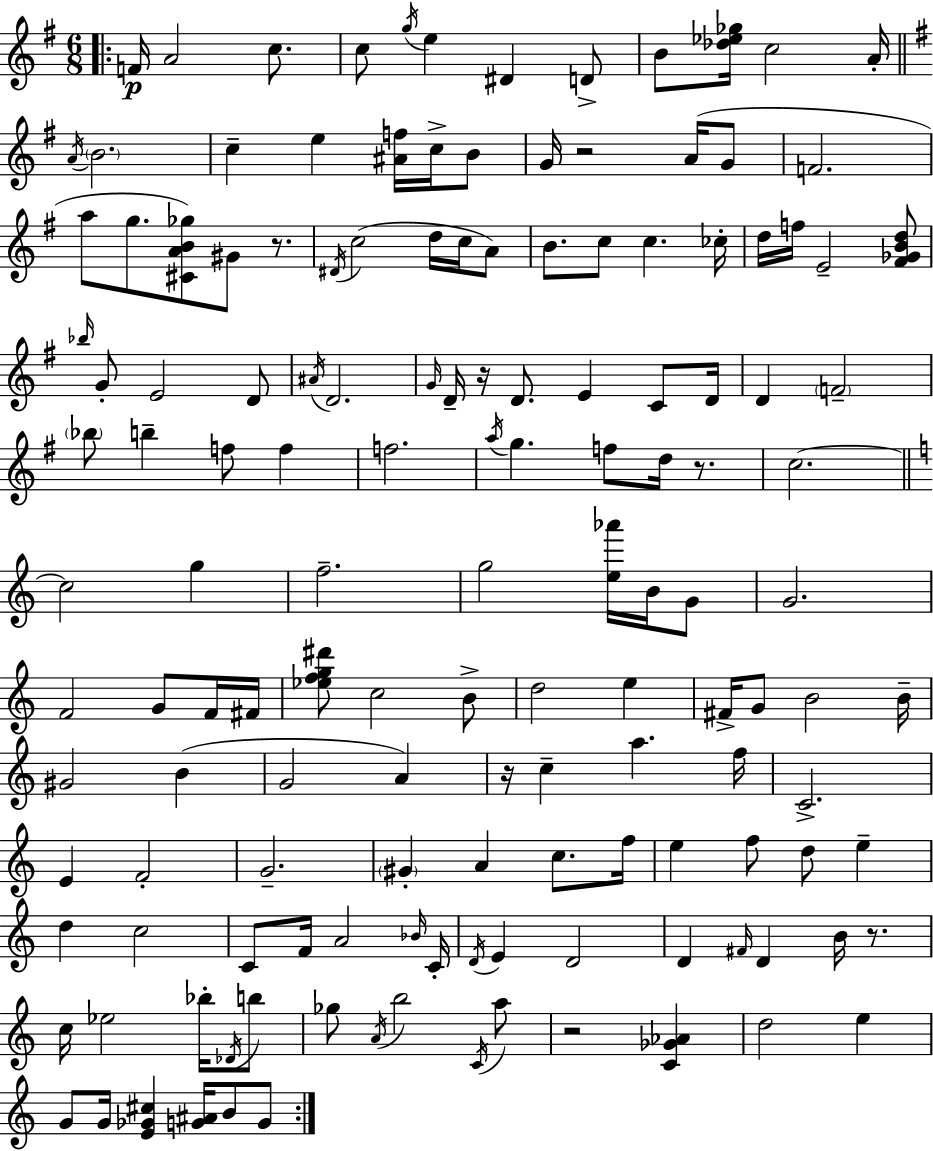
X:1
T:
M:6/8
L:1/8
K:G
|: !p!=F/2 A4 c3/2 | c {/g/2} e2 ^D2 !accent!=D | B [_d_e_g]/2 c4 .A/2 ||
K:G
{/A/2} B6 | !tenuto!c2 e2 [^A=f]/2 !accent!c/2 B | G/2 z4 (A/2 G | =F6 |
a g3/2 [^CAB_g]) ^G z3/2 | {/^D/2} (c4 =d/2 c/2 A) | B3/2 c c3 ._c/2 | d/2 =f/2 !tenuto!E4 [^F_GBd] |
{_b/2} .G E4 D | {/^A/2} D6 | {G/2} !tenuto!D/2 z/2 D3/2 E2 C D/2 | D2 !tenuto!=F4 |
_b !tenuto!=b2 =f =f2 | =f6 | {/a/2} g3 =f d/2 z3/2 | c6- ||
K:Am
c4 g2 | !tenuto!f6 | g4 [e_a']/2 B/2 G | G6 |
F4 G F/2 ^F/2 | [_efg^d'] c4 !accent!B | d4 e2 | !accent!^F/2 G B4 !tenuto!B/2 |
^G4 (B2 | G4 A2) | z/2 !tenuto!c2 a3 f/2 | !accent!C6 |
E2 .F4 | !tenuto!G6 | .^G2 A2 c3/2 f/2 | e2 f d !tenuto!e2 |
d2 c4 | C F/2 A4 {_B/2} .C/2 | {/D/2} E2 D4 | D2 {^F/2} D2 B/2 z3/2 |
c/2 _e4 ._b/2 {/_D/2} =b | _g {/A/2} b4 {/C/2} a | z4 [C_G_A]2 | d4 e2 |
G G/2 [E_G^c]2 [=G^A]/2 B =G :|